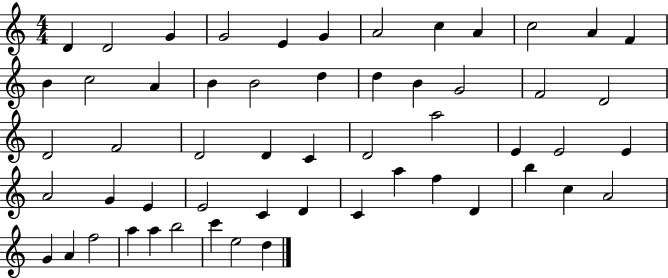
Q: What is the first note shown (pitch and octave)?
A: D4